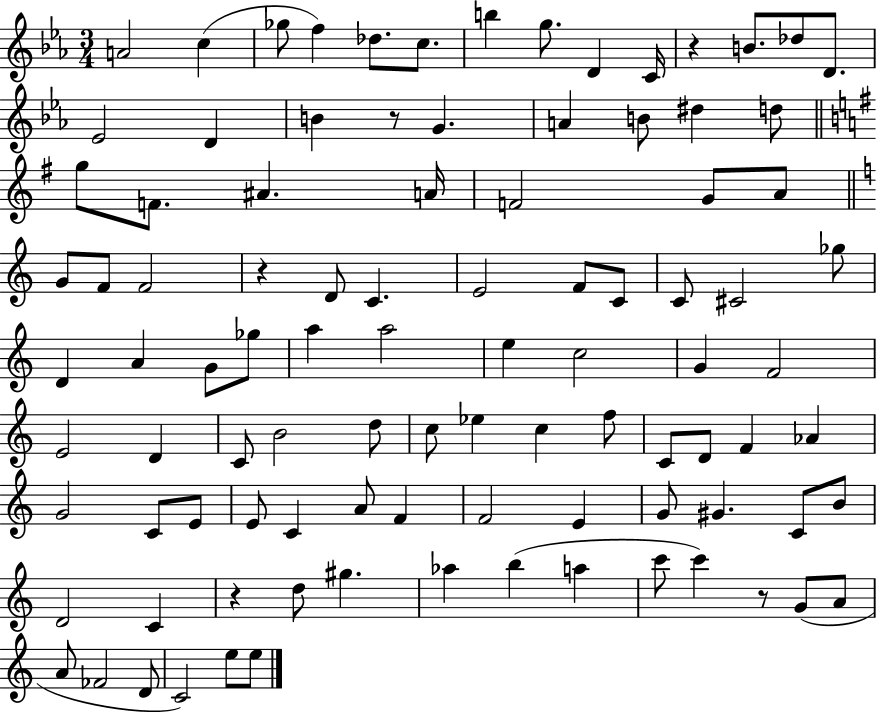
{
  \clef treble
  \numericTimeSignature
  \time 3/4
  \key ees \major
  a'2 c''4( | ges''8 f''4) des''8. c''8. | b''4 g''8. d'4 c'16 | r4 b'8. des''8 d'8. | \break ees'2 d'4 | b'4 r8 g'4. | a'4 b'8 dis''4 d''8 | \bar "||" \break \key g \major g''8 f'8. ais'4. a'16 | f'2 g'8 a'8 | \bar "||" \break \key a \minor g'8 f'8 f'2 | r4 d'8 c'4. | e'2 f'8 c'8 | c'8 cis'2 ges''8 | \break d'4 a'4 g'8 ges''8 | a''4 a''2 | e''4 c''2 | g'4 f'2 | \break e'2 d'4 | c'8 b'2 d''8 | c''8 ees''4 c''4 f''8 | c'8 d'8 f'4 aes'4 | \break g'2 c'8 e'8 | e'8 c'4 a'8 f'4 | f'2 e'4 | g'8 gis'4. c'8 b'8 | \break d'2 c'4 | r4 d''8 gis''4. | aes''4 b''4( a''4 | c'''8 c'''4) r8 g'8( a'8 | \break a'8 fes'2 d'8 | c'2) e''8 e''8 | \bar "|."
}